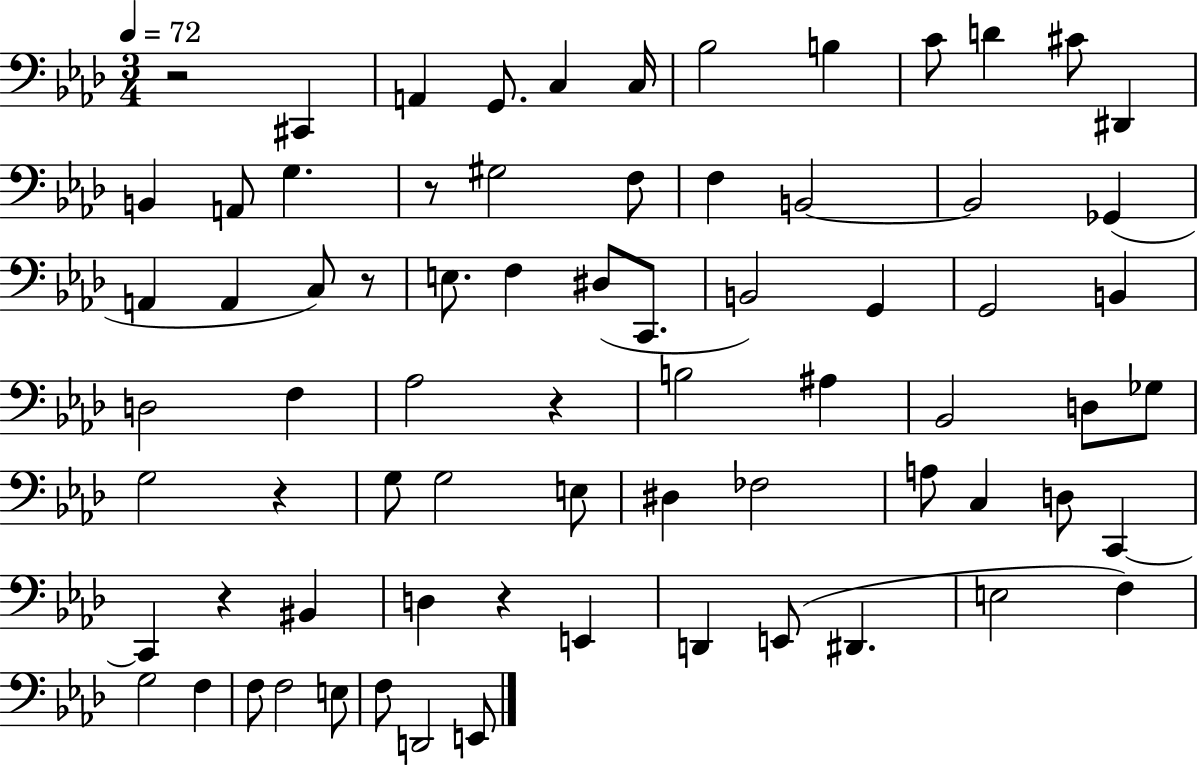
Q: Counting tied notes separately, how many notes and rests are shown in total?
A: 73